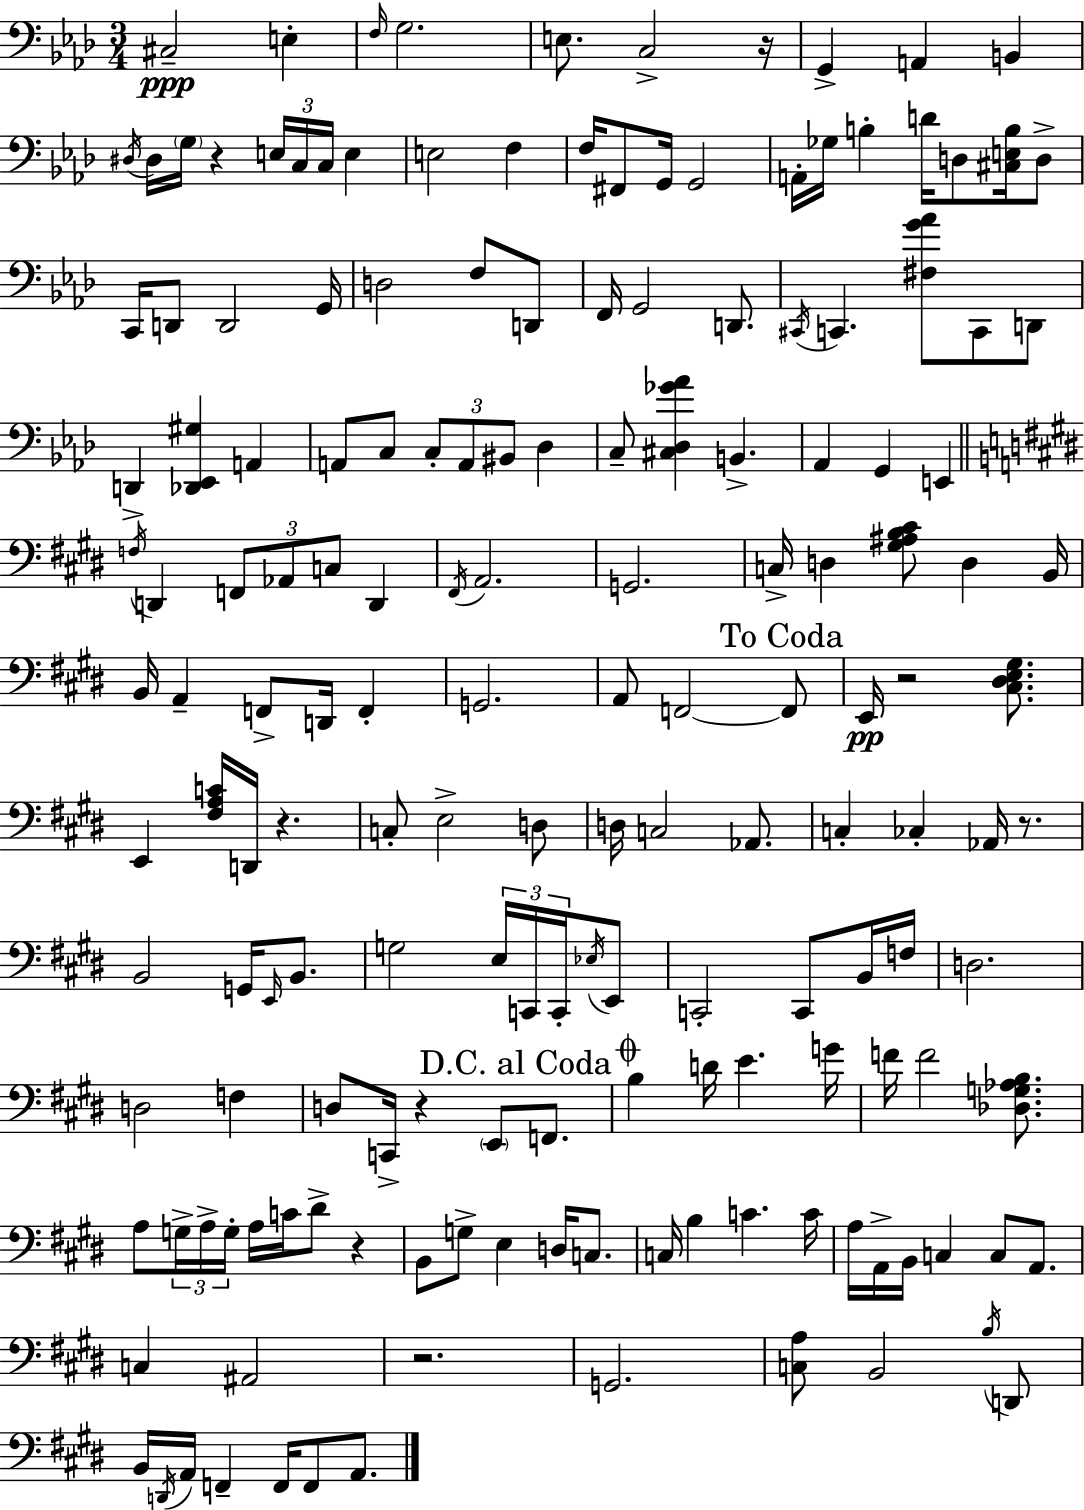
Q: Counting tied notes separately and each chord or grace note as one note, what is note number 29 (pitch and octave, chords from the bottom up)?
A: D3